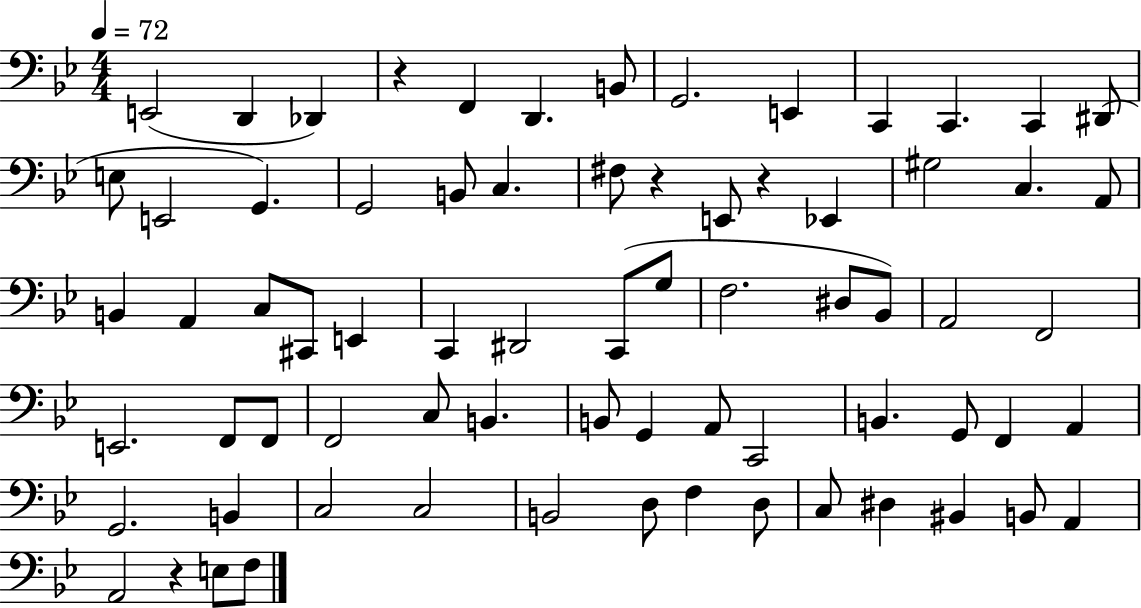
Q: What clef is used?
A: bass